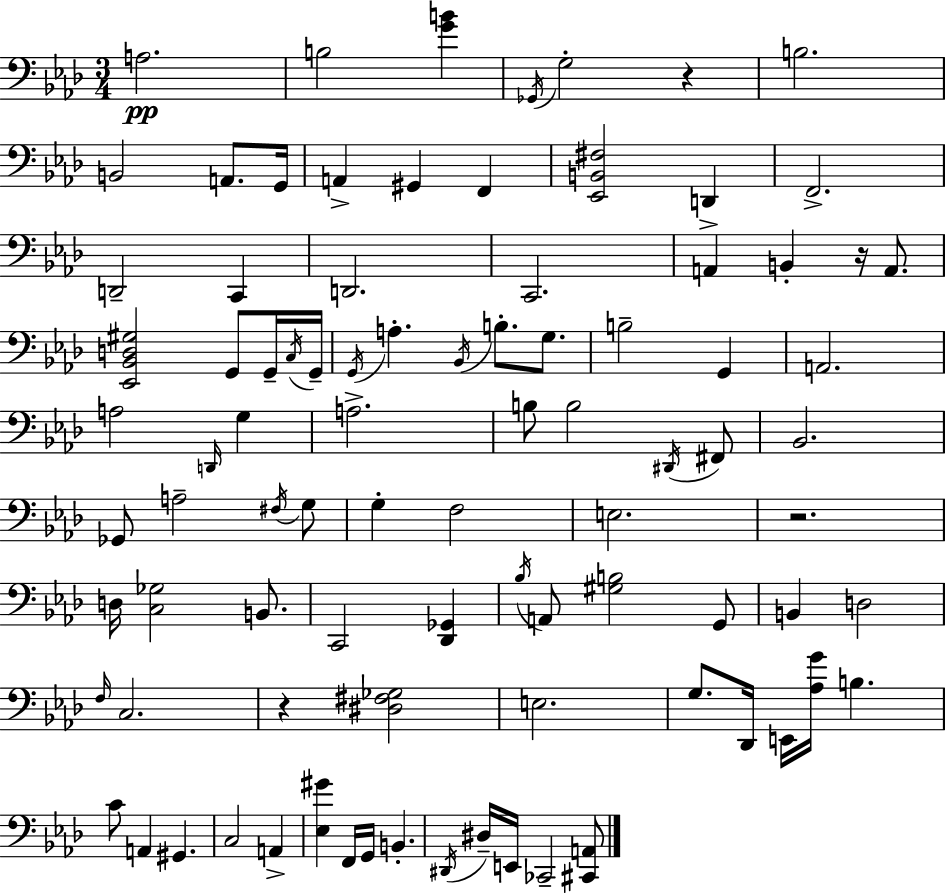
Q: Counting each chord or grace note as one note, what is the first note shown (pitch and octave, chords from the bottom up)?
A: A3